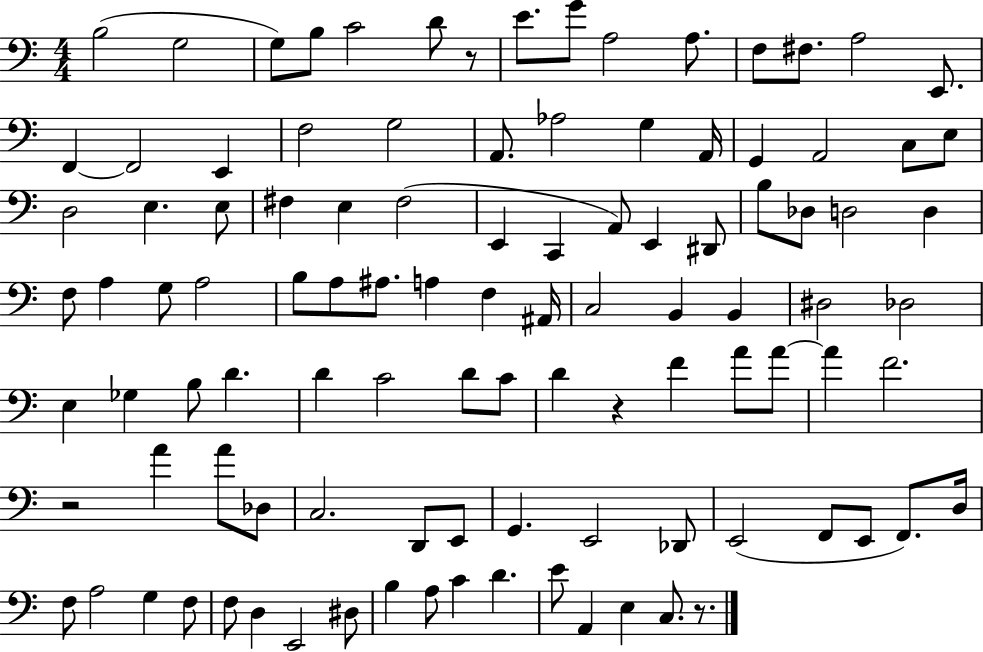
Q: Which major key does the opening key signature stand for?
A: C major